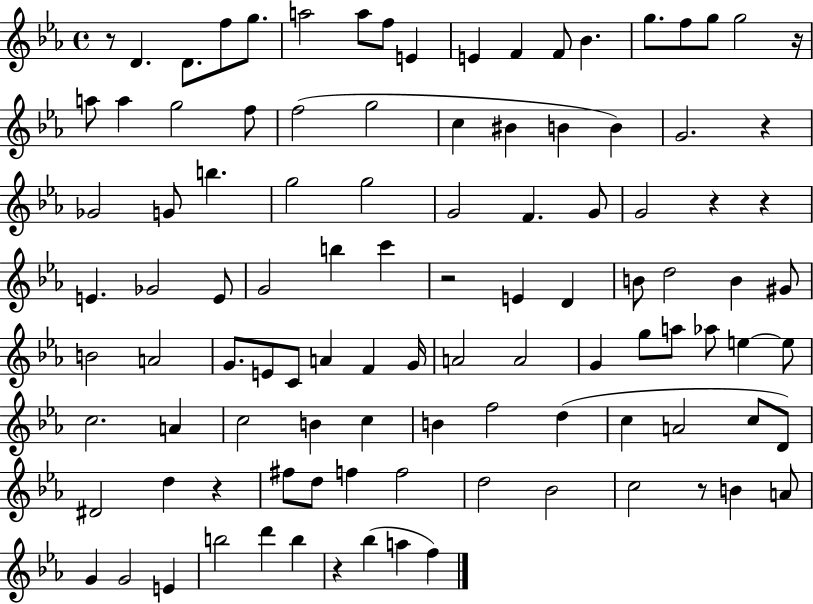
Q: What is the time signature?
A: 4/4